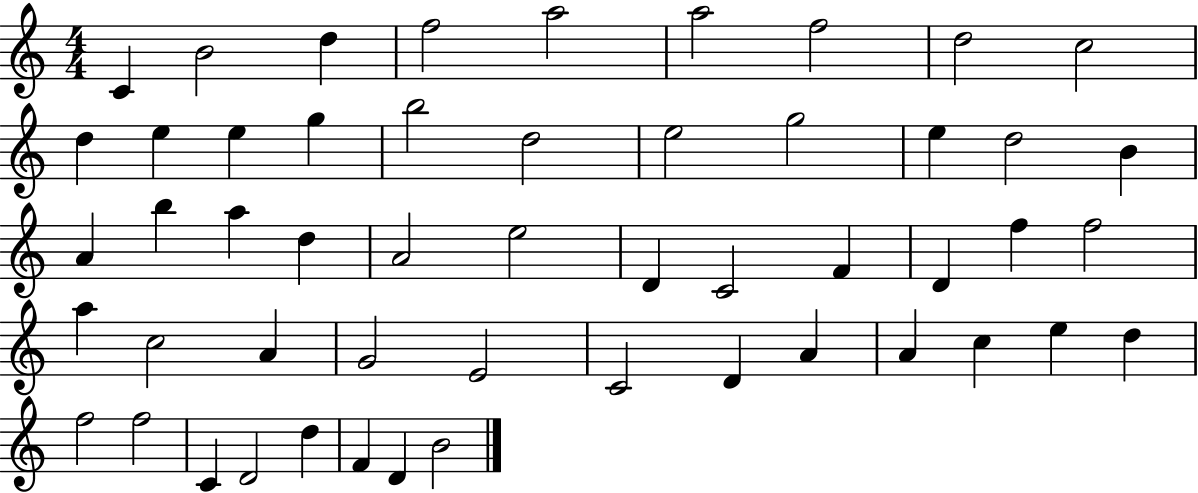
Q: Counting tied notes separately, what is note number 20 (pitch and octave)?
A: B4